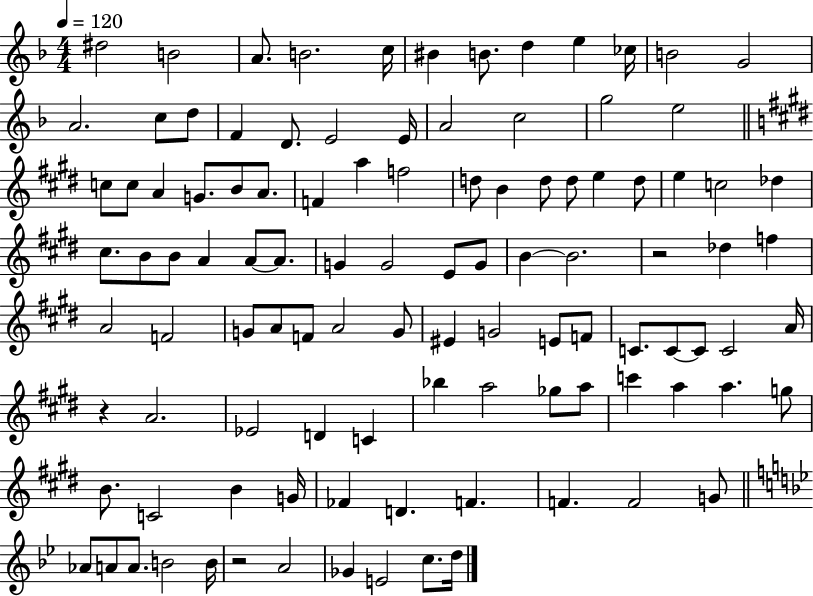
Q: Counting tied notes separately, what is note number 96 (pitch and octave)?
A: A4